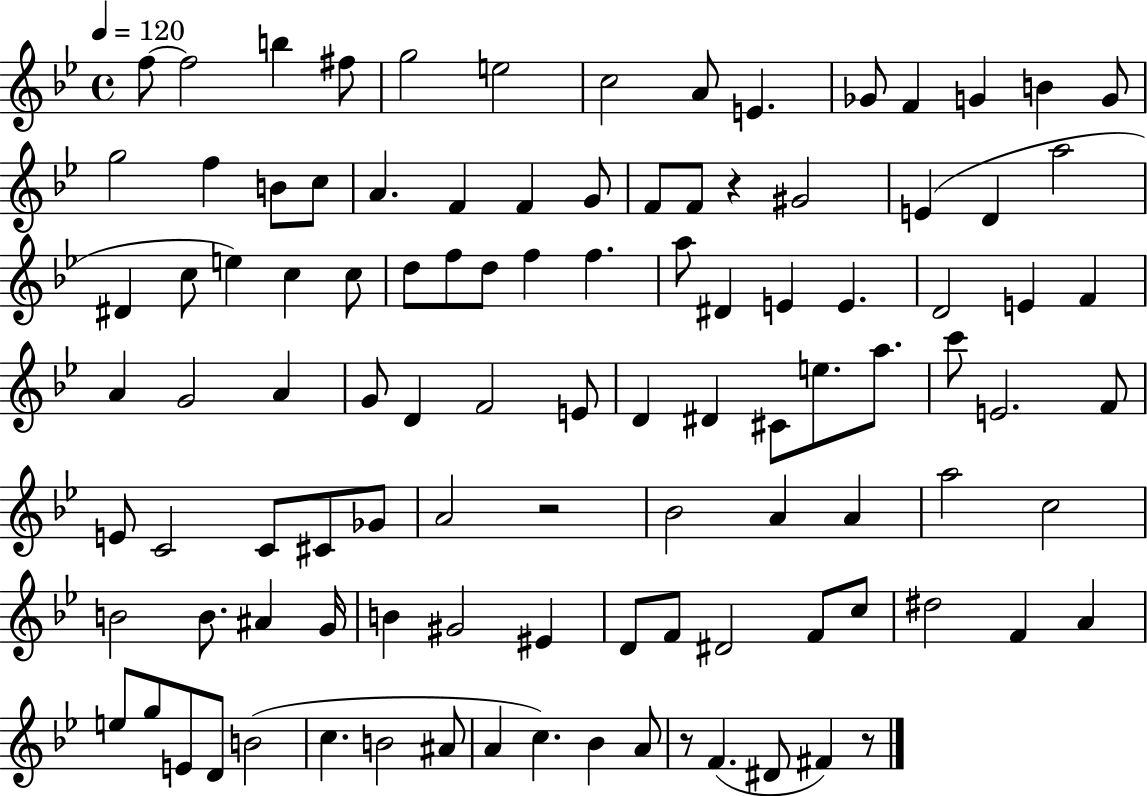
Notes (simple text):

F5/e F5/h B5/q F#5/e G5/h E5/h C5/h A4/e E4/q. Gb4/e F4/q G4/q B4/q G4/e G5/h F5/q B4/e C5/e A4/q. F4/q F4/q G4/e F4/e F4/e R/q G#4/h E4/q D4/q A5/h D#4/q C5/e E5/q C5/q C5/e D5/e F5/e D5/e F5/q F5/q. A5/e D#4/q E4/q E4/q. D4/h E4/q F4/q A4/q G4/h A4/q G4/e D4/q F4/h E4/e D4/q D#4/q C#4/e E5/e. A5/e. C6/e E4/h. F4/e E4/e C4/h C4/e C#4/e Gb4/e A4/h R/h Bb4/h A4/q A4/q A5/h C5/h B4/h B4/e. A#4/q G4/s B4/q G#4/h E#4/q D4/e F4/e D#4/h F4/e C5/e D#5/h F4/q A4/q E5/e G5/e E4/e D4/e B4/h C5/q. B4/h A#4/e A4/q C5/q. Bb4/q A4/e R/e F4/q. D#4/e F#4/q R/e